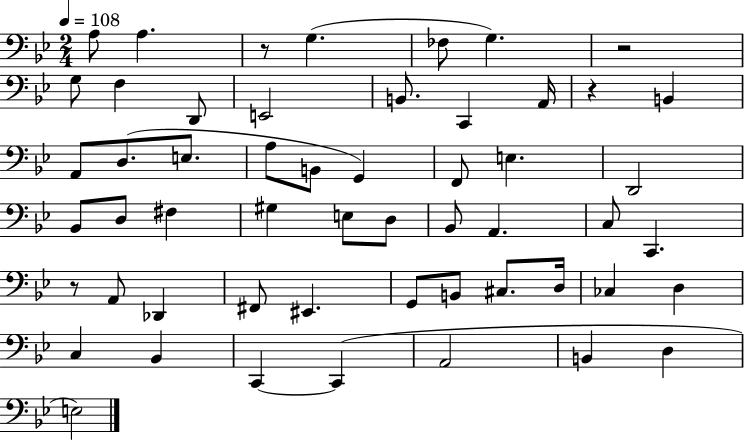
{
  \clef bass
  \numericTimeSignature
  \time 2/4
  \key bes \major
  \tempo 4 = 108
  a8 a4. | r8 g4.( | fes8 g4.) | r2 | \break g8 f4 d,8 | e,2 | b,8. c,4 a,16 | r4 b,4 | \break a,8 d8.( e8. | a8 b,8 g,4) | f,8 e4. | d,2 | \break bes,8 d8 fis4 | gis4 e8 d8 | bes,8 a,4. | c8 c,4. | \break r8 a,8 des,4 | fis,8 eis,4. | g,8 b,8 cis8. d16 | ces4 d4 | \break c4 bes,4 | c,4~ c,4( | a,2 | b,4 d4 | \break e2) | \bar "|."
}